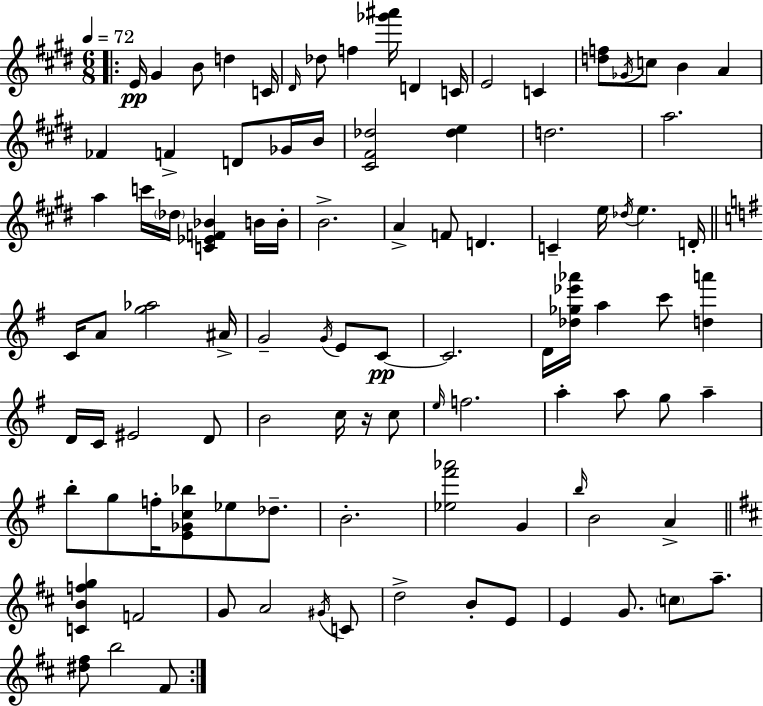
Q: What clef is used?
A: treble